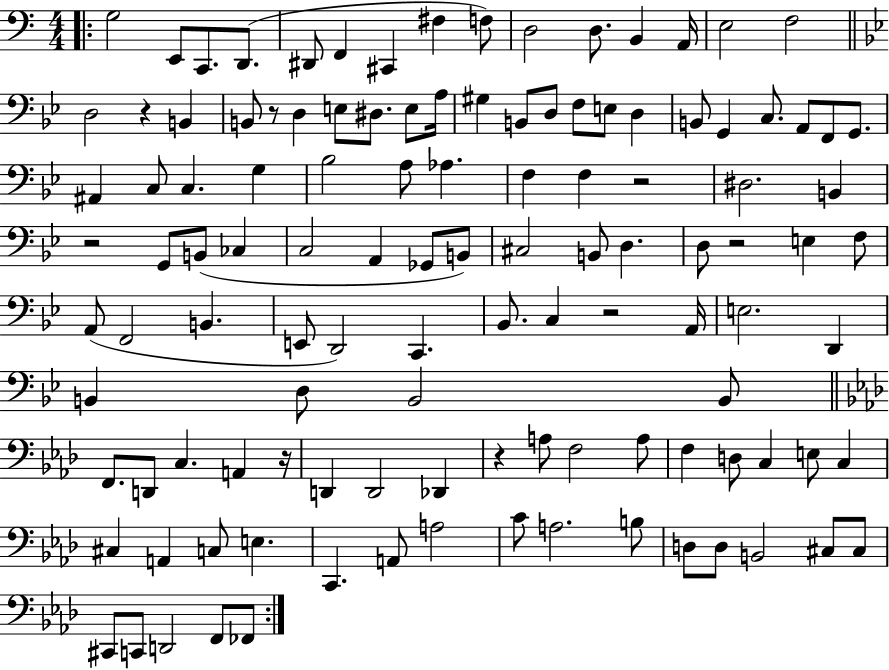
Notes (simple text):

G3/h E2/e C2/e. D2/e. D#2/e F2/q C#2/q F#3/q F3/e D3/h D3/e. B2/q A2/s E3/h F3/h D3/h R/q B2/q B2/e R/e D3/q E3/e D#3/e. E3/e A3/s G#3/q B2/e D3/e F3/e E3/e D3/q B2/e G2/q C3/e. A2/e F2/e G2/e. A#2/q C3/e C3/q. G3/q Bb3/h A3/e Ab3/q. F3/q F3/q R/h D#3/h. B2/q R/h G2/e B2/e Cb3/q C3/h A2/q Gb2/e B2/e C#3/h B2/e D3/q. D3/e R/h E3/q F3/e A2/e F2/h B2/q. E2/e D2/h C2/q. Bb2/e. C3/q R/h A2/s E3/h. D2/q B2/q D3/e B2/h B2/e F2/e. D2/e C3/q. A2/q R/s D2/q D2/h Db2/q R/q A3/e F3/h A3/e F3/q D3/e C3/q E3/e C3/q C#3/q A2/q C3/e E3/q. C2/q. A2/e A3/h C4/e A3/h. B3/e D3/e D3/e B2/h C#3/e C#3/e C#2/e C2/e D2/h F2/e Fb2/e